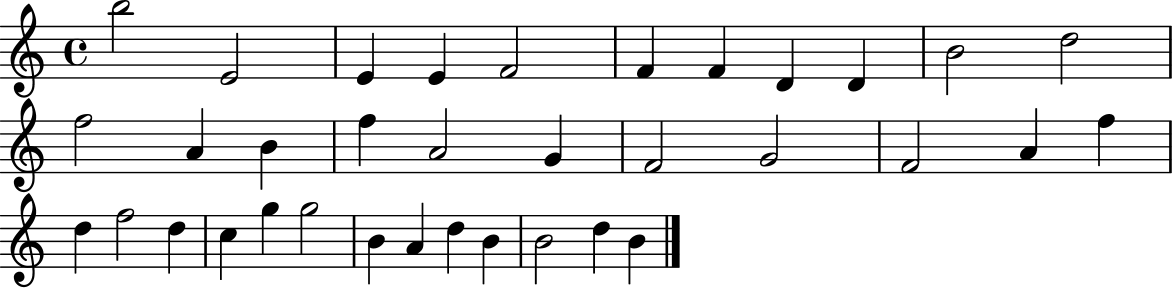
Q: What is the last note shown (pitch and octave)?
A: B4